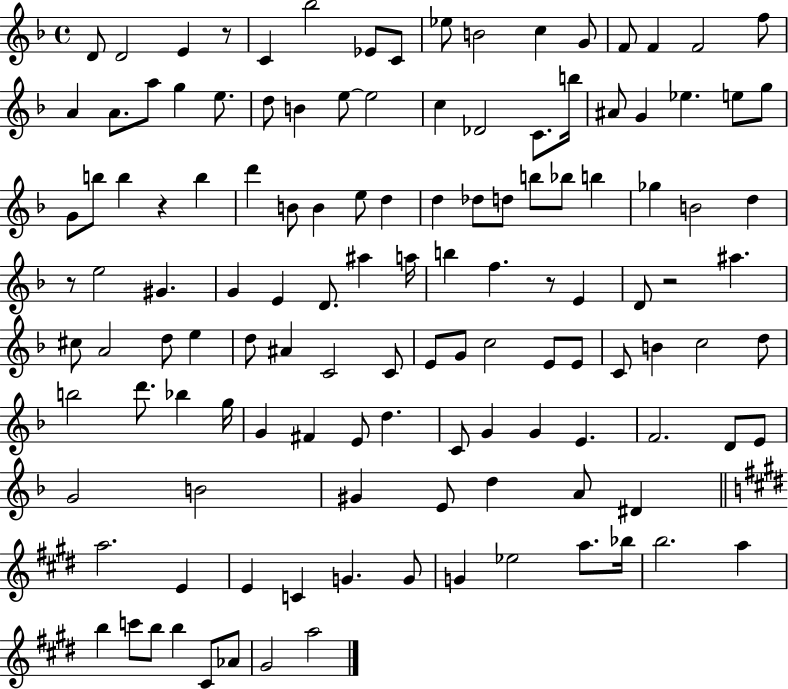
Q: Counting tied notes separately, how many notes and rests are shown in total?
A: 127